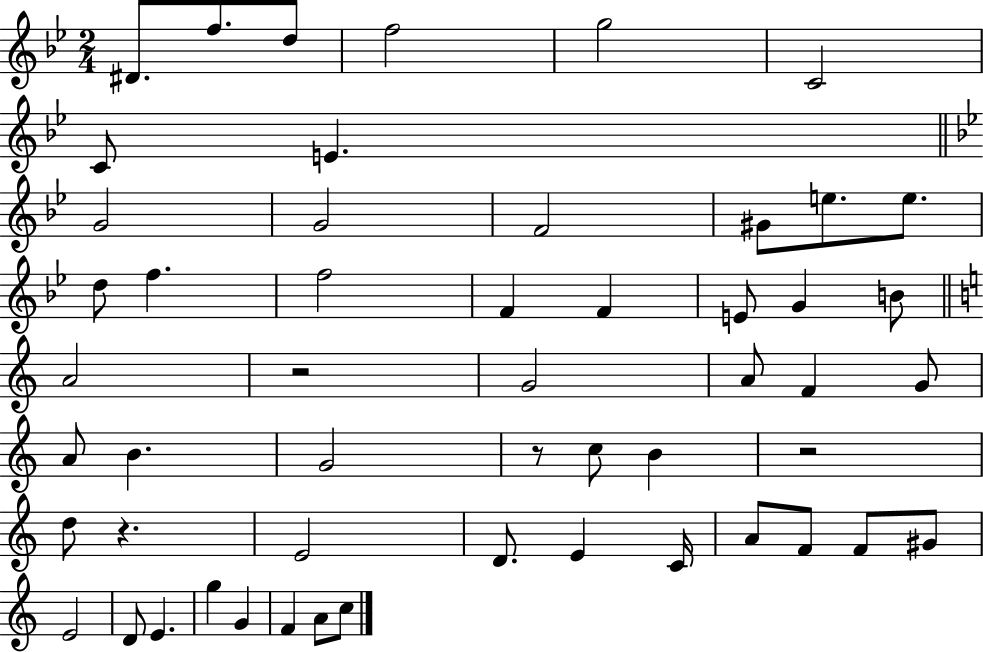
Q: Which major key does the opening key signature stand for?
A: Bb major